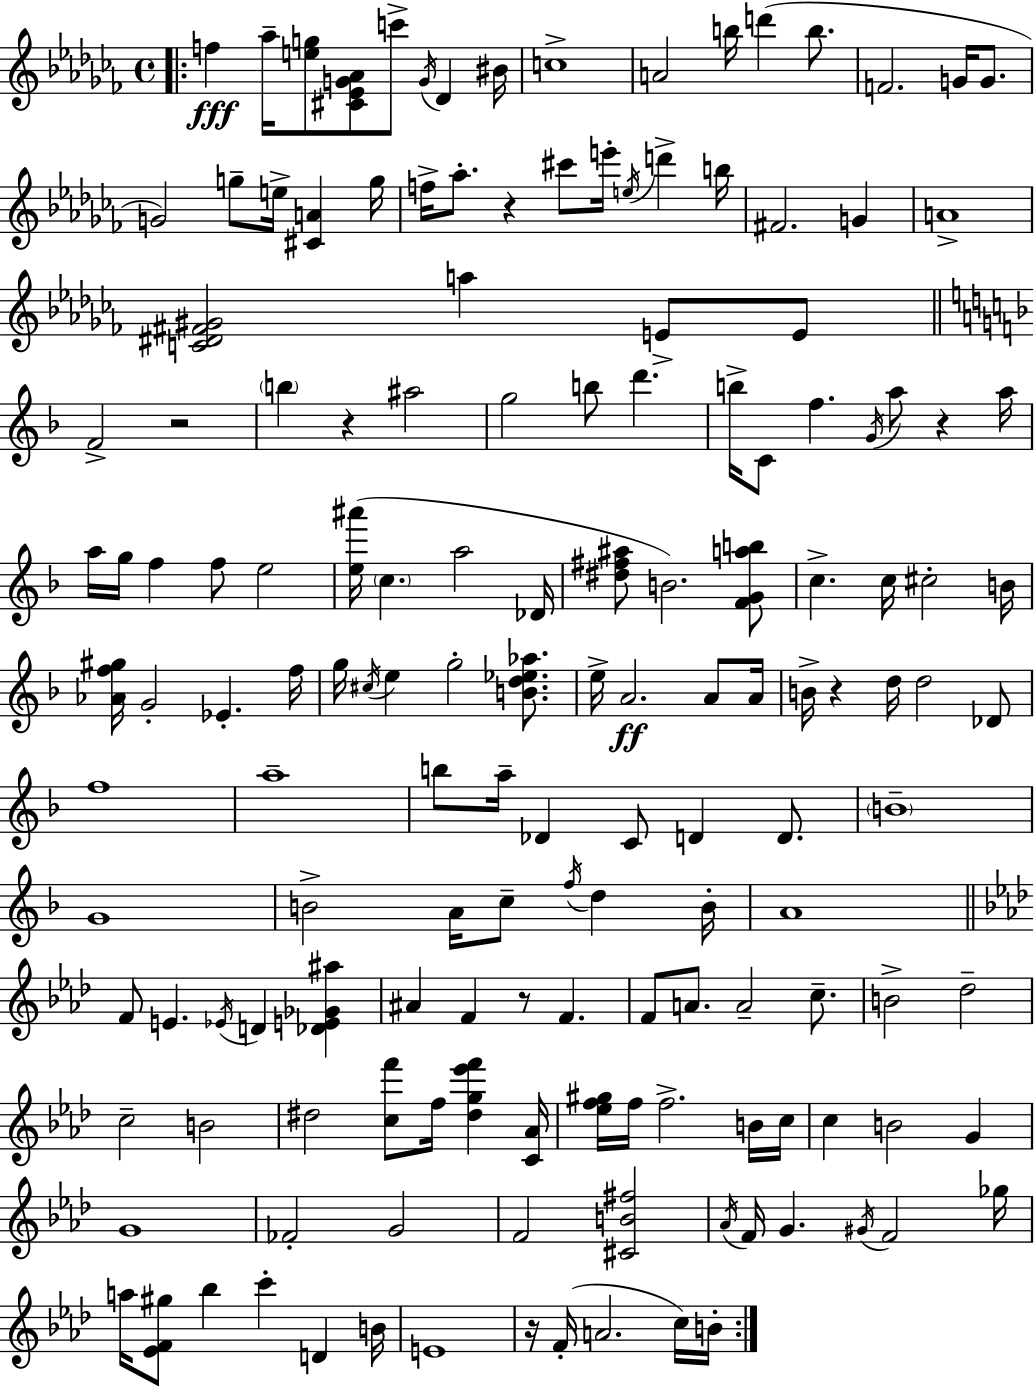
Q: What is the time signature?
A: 4/4